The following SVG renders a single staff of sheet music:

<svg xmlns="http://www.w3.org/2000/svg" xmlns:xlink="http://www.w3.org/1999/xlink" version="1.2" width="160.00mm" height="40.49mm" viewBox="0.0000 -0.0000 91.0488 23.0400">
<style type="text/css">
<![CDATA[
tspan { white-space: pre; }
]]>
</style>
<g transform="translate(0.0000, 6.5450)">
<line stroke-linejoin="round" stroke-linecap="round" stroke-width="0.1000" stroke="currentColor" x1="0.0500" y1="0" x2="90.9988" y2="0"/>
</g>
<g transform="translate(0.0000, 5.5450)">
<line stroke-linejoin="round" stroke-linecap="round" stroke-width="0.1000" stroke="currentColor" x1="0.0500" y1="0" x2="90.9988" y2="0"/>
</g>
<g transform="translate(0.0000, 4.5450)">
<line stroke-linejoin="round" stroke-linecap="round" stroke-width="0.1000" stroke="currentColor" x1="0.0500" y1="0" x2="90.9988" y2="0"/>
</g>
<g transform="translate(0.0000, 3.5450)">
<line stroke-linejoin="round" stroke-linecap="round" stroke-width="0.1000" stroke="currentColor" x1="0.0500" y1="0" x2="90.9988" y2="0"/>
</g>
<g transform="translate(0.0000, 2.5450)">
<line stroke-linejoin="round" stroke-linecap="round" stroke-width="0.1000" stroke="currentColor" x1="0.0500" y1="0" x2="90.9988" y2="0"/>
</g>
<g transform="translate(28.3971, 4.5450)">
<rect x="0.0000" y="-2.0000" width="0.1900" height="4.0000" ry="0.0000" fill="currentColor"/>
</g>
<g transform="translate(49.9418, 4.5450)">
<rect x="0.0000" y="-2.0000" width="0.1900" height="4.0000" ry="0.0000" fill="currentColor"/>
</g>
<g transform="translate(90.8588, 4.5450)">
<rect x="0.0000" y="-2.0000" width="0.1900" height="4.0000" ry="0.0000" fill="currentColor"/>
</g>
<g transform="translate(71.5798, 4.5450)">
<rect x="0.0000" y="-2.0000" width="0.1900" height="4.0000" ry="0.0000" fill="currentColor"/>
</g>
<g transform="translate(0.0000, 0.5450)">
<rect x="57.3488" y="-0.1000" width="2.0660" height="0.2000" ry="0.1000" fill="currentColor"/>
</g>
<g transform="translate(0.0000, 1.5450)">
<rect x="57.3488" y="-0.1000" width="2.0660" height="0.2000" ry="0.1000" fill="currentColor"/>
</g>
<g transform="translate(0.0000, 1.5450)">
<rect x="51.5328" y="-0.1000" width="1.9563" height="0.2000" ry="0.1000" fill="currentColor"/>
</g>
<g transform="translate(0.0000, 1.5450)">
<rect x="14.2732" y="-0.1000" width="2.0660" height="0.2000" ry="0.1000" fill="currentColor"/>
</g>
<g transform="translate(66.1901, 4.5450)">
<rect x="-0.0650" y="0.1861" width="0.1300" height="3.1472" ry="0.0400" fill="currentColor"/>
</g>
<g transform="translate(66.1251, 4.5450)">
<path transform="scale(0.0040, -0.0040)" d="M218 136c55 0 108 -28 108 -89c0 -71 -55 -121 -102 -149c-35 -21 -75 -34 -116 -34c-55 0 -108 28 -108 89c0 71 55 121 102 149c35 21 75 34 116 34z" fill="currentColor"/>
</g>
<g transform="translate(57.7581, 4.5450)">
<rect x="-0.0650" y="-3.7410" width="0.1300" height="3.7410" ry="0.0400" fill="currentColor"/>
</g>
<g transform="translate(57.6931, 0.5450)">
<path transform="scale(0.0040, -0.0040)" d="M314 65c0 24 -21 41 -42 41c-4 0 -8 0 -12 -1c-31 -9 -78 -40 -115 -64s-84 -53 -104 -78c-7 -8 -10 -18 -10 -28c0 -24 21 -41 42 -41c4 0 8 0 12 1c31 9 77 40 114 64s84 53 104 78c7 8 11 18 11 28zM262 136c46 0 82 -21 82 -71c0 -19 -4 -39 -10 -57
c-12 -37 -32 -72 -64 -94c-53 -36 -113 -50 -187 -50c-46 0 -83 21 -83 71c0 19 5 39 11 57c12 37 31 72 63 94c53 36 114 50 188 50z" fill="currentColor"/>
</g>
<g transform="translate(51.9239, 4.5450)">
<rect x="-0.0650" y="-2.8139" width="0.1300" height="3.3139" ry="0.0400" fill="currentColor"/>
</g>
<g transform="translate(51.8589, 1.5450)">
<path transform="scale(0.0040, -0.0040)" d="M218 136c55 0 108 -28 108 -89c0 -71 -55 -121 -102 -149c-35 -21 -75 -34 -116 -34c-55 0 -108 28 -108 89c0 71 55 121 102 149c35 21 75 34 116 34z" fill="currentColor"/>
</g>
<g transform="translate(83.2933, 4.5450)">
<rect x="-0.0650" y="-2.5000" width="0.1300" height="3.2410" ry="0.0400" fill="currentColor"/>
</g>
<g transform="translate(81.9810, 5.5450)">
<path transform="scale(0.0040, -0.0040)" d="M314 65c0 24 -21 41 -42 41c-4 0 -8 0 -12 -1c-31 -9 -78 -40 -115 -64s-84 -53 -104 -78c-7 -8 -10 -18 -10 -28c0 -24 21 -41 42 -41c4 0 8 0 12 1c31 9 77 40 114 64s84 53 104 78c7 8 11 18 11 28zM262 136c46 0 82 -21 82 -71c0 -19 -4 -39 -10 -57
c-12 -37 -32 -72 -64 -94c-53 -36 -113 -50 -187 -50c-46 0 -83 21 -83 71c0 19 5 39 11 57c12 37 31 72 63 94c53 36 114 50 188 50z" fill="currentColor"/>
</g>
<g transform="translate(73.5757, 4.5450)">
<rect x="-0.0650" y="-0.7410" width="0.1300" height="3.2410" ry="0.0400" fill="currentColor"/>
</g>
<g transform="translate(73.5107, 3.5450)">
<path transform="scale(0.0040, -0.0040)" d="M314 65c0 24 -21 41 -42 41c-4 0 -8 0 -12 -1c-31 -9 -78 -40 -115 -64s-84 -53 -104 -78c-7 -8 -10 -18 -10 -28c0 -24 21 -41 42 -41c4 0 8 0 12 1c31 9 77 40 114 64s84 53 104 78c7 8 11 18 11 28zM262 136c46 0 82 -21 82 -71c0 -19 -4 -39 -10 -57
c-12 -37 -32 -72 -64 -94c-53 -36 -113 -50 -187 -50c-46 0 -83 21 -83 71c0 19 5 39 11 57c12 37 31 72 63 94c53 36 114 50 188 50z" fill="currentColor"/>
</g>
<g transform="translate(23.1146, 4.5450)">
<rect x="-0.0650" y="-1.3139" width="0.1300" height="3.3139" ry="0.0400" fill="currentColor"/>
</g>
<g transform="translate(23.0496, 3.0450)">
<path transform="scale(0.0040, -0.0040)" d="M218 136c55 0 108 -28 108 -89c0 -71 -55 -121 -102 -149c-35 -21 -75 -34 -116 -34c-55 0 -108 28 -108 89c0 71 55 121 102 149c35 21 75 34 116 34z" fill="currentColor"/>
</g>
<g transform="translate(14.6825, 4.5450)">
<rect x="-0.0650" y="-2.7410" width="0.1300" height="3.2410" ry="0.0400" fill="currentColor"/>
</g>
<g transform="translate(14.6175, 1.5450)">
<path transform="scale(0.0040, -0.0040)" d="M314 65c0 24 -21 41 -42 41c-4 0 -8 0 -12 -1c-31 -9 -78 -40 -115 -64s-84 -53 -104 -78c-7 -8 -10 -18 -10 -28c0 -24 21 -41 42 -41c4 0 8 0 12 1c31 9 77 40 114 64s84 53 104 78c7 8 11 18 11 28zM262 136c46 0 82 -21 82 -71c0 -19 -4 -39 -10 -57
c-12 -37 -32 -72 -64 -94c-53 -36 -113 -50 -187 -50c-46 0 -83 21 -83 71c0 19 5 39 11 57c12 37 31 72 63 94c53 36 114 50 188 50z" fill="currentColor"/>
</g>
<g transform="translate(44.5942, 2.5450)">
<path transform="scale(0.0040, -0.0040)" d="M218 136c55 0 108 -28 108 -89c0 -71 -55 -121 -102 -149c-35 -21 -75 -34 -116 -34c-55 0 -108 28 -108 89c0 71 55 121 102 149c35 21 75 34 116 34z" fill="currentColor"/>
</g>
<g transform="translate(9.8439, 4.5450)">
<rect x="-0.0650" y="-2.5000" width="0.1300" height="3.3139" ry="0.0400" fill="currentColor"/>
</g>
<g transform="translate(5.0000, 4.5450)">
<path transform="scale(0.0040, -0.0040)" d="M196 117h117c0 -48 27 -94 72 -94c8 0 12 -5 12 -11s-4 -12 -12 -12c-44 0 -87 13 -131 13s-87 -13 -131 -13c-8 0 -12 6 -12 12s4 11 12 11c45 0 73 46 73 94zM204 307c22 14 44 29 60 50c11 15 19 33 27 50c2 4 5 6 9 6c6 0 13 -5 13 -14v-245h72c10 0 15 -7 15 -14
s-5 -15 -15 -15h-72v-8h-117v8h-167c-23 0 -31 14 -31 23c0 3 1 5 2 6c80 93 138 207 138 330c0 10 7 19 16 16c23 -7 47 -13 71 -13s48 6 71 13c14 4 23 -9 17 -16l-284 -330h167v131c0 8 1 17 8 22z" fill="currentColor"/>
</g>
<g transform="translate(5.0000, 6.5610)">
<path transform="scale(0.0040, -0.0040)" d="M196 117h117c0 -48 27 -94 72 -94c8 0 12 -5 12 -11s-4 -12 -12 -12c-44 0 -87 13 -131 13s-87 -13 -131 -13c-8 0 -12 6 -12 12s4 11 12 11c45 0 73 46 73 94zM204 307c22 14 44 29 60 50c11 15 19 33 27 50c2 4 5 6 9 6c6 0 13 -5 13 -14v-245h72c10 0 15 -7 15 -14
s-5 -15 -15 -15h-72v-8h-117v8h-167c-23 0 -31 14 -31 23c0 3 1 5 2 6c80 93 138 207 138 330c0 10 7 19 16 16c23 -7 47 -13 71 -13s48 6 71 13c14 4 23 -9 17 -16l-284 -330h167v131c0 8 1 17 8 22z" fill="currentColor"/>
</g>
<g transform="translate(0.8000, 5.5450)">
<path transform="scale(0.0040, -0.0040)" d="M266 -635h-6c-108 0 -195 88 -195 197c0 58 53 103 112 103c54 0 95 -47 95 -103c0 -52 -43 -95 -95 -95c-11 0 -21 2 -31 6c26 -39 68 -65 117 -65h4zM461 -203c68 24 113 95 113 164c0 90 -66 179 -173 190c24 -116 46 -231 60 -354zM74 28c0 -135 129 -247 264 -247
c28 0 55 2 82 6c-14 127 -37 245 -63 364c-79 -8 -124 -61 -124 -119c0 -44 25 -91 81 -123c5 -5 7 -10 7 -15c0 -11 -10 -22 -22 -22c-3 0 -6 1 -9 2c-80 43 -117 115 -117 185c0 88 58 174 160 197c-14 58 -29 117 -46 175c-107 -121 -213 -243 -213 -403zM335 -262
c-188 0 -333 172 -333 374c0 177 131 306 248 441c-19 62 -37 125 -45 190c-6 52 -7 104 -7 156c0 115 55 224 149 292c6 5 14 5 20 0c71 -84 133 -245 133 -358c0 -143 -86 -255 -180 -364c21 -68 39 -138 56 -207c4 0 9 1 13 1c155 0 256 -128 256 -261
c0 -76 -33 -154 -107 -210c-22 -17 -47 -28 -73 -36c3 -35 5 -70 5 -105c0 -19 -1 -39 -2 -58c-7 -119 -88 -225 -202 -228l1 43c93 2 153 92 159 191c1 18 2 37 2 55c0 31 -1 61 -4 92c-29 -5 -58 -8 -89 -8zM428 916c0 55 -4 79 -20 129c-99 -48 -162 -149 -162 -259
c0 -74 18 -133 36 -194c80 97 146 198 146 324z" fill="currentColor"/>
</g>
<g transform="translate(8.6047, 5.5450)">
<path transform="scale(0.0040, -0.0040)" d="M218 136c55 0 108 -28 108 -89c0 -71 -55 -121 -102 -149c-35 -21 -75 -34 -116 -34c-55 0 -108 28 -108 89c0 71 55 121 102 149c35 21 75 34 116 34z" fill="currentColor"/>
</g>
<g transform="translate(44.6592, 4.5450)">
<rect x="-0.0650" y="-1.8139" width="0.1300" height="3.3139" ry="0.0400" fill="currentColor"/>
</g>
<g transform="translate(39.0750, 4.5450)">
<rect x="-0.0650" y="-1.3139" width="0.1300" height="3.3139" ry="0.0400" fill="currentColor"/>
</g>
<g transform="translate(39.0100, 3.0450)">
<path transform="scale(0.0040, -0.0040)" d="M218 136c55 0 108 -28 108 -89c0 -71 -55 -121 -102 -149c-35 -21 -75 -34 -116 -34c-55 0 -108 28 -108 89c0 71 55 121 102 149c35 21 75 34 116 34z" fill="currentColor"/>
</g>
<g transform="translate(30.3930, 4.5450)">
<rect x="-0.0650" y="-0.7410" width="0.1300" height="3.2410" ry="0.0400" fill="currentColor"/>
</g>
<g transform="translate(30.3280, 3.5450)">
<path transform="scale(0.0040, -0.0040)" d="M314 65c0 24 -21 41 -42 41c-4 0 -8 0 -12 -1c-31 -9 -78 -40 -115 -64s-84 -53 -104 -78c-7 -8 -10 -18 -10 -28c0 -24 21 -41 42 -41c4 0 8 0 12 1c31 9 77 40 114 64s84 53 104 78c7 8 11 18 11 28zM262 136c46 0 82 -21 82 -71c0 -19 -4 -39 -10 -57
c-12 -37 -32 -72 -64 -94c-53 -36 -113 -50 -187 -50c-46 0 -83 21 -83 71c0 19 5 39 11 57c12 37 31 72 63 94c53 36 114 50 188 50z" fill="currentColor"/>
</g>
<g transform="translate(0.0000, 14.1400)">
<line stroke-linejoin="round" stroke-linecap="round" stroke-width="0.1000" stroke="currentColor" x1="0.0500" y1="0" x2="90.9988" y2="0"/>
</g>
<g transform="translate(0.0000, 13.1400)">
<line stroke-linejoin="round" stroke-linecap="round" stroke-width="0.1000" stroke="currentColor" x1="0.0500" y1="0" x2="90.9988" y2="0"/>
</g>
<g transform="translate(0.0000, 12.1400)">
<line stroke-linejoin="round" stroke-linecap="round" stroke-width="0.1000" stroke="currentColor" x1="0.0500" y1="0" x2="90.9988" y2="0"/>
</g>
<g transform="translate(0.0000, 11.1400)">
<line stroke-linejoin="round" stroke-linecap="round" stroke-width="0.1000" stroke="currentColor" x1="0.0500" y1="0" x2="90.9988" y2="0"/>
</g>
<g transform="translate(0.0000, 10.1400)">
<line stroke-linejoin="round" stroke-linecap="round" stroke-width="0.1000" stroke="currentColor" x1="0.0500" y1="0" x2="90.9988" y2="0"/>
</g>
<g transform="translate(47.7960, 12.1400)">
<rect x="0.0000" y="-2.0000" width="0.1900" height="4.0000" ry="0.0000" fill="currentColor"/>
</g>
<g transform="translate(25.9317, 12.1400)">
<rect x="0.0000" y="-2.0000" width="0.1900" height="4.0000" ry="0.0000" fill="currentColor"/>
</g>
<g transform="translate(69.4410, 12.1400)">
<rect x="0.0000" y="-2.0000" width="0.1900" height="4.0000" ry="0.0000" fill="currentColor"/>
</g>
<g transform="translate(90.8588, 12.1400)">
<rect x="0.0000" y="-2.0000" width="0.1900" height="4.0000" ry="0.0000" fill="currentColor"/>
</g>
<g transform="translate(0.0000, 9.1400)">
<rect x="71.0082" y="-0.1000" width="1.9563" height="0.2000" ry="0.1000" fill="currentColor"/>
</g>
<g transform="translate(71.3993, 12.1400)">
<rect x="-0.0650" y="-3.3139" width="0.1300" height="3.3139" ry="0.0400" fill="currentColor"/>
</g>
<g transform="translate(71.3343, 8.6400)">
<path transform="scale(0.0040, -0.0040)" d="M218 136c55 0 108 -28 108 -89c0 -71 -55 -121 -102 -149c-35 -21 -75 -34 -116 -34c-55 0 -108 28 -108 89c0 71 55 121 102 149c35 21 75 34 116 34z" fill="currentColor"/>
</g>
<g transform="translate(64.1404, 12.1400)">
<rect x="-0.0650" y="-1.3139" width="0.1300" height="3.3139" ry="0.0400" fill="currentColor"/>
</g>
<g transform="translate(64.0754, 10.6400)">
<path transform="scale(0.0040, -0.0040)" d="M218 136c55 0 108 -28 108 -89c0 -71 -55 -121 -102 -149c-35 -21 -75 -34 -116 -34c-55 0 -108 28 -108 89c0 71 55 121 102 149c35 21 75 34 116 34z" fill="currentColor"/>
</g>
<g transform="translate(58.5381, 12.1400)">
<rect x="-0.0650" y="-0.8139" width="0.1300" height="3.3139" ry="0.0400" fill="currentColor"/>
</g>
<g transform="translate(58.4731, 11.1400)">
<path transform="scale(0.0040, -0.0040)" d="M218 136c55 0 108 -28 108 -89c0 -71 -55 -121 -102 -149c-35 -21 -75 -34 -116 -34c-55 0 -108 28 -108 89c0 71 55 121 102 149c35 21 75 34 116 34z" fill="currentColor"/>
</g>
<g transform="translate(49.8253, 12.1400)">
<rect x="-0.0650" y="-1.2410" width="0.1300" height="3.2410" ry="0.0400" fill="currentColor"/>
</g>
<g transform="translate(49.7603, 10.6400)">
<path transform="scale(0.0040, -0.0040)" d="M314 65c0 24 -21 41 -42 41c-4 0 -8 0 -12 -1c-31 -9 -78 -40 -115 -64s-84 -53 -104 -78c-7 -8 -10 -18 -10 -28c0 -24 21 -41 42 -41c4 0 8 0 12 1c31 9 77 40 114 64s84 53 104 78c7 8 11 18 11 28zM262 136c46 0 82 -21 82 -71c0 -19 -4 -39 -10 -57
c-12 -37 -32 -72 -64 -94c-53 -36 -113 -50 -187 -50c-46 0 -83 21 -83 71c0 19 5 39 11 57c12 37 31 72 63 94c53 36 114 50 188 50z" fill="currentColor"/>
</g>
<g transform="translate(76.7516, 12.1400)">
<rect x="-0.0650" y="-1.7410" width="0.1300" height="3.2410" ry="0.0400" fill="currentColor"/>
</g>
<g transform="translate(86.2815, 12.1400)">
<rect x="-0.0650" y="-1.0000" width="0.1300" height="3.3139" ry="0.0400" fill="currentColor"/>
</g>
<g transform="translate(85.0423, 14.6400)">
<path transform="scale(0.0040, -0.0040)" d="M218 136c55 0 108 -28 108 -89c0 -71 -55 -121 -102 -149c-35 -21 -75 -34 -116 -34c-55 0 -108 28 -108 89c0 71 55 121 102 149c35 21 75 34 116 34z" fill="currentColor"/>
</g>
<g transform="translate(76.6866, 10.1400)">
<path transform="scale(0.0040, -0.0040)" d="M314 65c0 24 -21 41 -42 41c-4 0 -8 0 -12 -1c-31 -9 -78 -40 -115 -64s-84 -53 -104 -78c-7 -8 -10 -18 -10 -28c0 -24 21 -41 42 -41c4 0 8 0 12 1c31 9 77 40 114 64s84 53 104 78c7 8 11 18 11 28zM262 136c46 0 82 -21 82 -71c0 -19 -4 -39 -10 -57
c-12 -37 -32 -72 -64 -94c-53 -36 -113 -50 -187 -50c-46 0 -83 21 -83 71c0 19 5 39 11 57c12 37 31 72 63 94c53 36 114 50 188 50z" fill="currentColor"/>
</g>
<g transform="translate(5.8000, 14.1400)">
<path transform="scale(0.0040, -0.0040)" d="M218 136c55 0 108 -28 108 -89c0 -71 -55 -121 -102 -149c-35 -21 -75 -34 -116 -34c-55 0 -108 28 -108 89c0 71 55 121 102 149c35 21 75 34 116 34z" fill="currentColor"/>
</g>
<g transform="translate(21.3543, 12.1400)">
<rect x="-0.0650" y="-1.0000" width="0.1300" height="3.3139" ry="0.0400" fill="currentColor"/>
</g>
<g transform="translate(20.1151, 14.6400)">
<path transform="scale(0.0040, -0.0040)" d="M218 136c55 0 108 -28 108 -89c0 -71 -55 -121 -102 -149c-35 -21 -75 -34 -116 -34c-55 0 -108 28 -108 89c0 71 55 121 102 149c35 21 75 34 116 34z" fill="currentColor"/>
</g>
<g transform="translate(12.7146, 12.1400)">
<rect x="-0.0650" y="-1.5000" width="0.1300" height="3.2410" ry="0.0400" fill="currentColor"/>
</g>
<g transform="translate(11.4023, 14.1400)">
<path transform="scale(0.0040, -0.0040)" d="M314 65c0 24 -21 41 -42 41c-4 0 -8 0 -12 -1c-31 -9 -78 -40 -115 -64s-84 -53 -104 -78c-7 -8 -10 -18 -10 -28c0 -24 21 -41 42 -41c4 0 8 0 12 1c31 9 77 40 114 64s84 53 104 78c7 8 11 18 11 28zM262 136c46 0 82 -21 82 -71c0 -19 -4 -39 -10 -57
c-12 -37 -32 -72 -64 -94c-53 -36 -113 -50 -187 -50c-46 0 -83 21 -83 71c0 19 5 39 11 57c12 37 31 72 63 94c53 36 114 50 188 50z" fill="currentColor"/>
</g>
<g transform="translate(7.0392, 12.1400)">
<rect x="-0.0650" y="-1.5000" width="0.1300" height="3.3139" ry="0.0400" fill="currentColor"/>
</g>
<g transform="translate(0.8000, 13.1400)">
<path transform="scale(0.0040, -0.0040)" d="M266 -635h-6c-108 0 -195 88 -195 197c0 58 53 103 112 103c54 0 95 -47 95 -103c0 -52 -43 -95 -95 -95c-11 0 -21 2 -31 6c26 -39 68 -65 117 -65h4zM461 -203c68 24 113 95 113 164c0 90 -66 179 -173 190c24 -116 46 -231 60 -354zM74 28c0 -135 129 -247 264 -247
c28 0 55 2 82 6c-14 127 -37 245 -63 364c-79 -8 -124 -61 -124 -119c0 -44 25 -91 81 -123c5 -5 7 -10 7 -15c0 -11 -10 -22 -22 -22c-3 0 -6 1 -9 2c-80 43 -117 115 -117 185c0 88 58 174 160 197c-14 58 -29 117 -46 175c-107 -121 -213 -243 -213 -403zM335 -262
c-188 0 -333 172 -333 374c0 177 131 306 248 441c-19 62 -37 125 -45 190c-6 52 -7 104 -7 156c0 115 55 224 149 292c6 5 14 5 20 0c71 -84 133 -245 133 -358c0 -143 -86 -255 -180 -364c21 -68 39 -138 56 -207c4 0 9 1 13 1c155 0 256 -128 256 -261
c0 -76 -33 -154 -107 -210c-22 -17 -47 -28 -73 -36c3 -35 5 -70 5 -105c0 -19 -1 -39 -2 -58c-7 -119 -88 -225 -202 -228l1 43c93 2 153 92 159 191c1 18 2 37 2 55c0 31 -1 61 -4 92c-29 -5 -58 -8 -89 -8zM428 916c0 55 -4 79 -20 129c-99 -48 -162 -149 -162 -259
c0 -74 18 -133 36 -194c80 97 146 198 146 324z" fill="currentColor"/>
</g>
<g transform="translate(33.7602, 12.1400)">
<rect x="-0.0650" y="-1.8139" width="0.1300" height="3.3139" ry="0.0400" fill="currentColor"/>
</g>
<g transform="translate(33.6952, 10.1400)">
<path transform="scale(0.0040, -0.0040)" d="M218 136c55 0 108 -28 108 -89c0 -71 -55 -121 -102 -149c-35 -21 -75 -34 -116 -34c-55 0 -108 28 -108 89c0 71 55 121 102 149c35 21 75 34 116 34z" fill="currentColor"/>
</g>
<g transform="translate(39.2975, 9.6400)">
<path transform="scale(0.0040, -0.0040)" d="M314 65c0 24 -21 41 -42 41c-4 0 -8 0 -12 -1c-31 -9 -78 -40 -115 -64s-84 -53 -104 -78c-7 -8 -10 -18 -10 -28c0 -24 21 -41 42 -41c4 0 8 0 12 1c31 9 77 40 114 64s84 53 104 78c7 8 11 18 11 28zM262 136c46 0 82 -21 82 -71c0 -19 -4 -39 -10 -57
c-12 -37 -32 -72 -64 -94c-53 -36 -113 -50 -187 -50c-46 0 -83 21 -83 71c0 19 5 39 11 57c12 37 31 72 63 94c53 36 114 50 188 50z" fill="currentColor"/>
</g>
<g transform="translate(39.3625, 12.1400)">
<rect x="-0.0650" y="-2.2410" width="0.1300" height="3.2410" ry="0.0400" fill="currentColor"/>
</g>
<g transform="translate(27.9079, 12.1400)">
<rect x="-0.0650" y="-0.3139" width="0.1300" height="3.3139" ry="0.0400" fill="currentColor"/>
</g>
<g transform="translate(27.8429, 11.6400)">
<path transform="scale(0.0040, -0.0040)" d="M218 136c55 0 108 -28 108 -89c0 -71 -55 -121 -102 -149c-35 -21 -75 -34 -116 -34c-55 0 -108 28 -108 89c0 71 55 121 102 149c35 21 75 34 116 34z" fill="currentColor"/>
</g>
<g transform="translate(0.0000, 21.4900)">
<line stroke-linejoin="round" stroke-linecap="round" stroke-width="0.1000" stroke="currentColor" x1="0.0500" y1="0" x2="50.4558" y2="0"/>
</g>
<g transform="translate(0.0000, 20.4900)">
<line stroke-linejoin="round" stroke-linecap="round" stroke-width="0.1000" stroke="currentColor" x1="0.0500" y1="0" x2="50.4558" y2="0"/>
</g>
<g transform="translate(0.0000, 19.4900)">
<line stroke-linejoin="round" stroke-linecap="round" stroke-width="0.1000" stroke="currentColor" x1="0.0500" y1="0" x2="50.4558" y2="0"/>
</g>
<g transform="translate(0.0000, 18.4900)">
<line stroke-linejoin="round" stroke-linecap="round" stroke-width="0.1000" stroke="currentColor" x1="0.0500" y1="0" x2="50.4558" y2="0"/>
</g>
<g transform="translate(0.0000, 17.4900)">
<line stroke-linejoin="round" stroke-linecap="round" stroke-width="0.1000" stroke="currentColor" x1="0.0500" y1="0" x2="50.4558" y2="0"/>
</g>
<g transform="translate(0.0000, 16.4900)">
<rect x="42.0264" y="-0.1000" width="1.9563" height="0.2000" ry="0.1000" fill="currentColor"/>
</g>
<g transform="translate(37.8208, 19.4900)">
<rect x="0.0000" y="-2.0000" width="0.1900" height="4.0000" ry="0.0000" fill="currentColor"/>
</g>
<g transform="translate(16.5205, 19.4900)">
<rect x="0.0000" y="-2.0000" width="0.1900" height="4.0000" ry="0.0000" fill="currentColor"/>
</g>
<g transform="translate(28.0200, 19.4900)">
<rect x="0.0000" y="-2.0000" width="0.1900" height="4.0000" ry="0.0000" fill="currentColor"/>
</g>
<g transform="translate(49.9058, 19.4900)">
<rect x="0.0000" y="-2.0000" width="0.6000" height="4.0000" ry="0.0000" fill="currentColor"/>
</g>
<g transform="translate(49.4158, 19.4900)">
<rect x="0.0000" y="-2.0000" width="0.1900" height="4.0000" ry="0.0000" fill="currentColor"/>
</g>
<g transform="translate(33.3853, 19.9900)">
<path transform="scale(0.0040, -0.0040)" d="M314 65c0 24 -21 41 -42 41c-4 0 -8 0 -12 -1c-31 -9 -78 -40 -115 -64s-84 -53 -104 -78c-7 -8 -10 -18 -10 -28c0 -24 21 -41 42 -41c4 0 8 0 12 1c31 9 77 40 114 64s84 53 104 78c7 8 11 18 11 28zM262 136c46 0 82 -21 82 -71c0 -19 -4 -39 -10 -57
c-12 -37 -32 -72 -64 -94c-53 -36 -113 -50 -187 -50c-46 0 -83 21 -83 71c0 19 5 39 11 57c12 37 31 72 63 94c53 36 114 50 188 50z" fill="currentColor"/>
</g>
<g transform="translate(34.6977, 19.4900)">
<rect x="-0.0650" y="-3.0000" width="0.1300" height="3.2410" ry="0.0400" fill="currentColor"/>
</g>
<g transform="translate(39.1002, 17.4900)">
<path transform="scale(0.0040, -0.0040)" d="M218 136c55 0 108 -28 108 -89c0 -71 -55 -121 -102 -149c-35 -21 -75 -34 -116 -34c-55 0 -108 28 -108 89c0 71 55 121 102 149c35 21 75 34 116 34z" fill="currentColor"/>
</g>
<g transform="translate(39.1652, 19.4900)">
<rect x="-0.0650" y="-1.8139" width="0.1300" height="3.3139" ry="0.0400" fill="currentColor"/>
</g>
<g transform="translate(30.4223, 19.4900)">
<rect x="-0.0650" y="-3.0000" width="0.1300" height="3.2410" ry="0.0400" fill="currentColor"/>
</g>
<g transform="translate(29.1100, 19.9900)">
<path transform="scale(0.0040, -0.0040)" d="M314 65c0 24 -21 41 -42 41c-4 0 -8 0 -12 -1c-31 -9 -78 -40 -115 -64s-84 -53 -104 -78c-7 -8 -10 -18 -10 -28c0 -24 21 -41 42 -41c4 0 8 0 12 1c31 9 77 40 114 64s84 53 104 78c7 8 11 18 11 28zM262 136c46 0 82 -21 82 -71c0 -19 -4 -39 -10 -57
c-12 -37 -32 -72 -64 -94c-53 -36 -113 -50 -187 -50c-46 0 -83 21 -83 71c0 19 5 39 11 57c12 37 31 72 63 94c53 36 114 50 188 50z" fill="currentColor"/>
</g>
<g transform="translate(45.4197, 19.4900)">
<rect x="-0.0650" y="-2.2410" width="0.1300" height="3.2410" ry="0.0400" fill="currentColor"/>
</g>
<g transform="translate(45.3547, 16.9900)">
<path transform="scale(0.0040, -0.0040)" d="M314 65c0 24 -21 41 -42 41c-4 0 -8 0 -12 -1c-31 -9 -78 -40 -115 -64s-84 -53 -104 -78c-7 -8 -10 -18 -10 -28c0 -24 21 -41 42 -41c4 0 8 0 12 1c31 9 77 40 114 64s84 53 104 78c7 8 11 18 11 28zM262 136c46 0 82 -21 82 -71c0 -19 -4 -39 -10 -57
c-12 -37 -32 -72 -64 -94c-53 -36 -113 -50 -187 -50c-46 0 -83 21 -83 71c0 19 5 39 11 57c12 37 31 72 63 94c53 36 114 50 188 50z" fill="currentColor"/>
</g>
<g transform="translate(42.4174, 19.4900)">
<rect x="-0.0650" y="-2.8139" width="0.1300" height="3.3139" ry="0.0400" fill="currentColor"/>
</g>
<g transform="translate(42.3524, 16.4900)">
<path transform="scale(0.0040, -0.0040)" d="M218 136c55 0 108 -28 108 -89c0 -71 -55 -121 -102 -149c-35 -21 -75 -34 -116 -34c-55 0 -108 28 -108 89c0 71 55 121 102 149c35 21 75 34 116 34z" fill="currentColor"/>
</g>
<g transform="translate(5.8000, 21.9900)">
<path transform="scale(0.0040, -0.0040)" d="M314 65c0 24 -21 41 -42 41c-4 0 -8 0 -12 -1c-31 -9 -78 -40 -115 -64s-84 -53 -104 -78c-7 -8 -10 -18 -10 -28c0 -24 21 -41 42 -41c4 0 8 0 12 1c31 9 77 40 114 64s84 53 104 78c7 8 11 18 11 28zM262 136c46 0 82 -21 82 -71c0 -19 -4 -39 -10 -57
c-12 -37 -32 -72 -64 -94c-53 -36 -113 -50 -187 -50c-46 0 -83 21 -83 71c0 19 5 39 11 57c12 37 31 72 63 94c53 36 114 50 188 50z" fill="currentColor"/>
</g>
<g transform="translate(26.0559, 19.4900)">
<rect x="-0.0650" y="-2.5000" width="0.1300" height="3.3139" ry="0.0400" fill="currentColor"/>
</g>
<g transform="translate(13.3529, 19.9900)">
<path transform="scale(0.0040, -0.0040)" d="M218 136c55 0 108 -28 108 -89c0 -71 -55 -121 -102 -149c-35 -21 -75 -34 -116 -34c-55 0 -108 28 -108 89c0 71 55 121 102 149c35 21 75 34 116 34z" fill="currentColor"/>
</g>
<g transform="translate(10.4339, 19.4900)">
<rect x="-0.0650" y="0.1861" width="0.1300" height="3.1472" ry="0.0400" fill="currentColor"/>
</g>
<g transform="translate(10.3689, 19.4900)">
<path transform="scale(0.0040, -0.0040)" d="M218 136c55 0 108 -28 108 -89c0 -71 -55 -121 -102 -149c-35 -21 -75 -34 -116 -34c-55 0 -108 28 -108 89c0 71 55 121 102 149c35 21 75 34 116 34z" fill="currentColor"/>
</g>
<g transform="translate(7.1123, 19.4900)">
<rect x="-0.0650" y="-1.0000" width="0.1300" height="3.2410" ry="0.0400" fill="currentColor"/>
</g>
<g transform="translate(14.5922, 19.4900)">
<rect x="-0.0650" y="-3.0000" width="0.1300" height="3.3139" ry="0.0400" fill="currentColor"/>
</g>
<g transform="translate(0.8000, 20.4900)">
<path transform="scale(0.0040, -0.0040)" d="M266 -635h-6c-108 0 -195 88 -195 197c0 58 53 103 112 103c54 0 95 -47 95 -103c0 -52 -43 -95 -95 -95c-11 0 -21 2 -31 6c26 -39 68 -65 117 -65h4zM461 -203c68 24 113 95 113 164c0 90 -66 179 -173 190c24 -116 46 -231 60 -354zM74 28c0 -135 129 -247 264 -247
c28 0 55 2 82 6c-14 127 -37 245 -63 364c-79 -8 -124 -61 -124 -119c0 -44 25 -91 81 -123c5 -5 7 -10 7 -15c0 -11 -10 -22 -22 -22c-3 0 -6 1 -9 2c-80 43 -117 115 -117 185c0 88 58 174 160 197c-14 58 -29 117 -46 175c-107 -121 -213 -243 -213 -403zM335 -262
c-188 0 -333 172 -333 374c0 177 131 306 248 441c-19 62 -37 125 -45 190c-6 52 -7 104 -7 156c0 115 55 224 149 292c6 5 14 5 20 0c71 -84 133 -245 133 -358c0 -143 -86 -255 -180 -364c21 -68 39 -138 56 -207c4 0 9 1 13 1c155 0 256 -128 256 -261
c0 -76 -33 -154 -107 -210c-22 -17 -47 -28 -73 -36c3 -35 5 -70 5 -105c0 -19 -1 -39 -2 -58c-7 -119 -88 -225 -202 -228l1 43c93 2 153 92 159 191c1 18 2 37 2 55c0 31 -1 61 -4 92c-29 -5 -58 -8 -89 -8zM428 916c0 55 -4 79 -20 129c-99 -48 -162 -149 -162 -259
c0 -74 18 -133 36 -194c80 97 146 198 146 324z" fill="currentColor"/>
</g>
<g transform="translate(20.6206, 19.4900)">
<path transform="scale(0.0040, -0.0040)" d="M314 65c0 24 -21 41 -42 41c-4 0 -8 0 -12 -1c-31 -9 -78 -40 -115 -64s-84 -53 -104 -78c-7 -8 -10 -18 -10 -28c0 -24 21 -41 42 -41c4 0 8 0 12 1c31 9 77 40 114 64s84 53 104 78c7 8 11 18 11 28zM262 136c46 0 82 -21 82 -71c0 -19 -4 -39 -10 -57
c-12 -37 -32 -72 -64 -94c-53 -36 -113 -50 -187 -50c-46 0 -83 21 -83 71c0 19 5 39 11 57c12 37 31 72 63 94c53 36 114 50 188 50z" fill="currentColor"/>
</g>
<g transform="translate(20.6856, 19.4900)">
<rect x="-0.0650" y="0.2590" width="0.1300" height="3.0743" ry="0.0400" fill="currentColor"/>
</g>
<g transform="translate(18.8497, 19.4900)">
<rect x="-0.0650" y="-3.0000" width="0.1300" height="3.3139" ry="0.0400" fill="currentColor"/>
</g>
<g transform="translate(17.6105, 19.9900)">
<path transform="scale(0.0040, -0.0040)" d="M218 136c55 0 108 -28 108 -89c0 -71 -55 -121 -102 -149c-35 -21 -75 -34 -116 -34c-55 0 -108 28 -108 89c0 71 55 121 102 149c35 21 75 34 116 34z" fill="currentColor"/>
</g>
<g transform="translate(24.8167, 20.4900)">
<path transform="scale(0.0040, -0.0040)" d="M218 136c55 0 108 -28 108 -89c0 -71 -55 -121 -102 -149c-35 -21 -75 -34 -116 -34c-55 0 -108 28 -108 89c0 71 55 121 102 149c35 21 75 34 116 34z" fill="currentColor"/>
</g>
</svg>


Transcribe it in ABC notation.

X:1
T:
M:4/4
L:1/8
K:C
G2 a4 e2 | d4 e2 f2 | a2 c'4 B2 | d4 G4 |
E2 E4 D2 | c2 f2 g4 | e4 d2 e2 | b2 f4 D2 |
D4 B2 A2 | A2 B4 G2 | A4 A4 | f2 a2 g4 |]